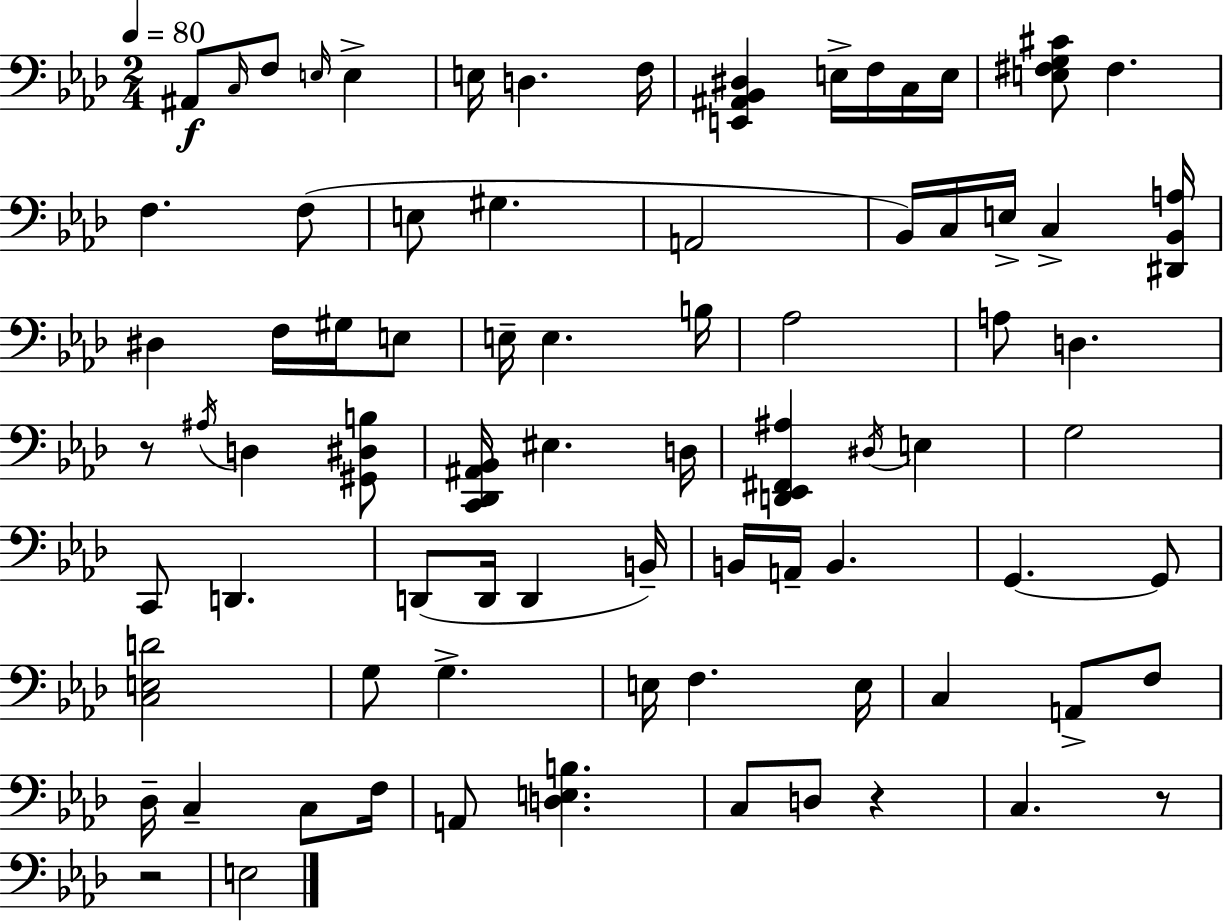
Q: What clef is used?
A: bass